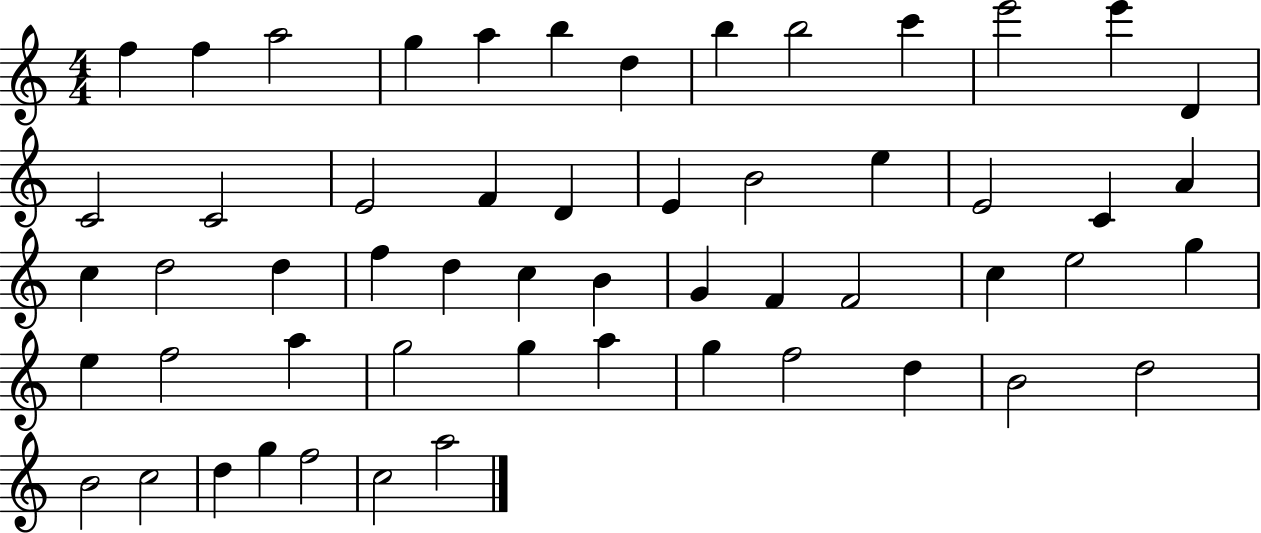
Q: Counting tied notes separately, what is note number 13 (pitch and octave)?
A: D4